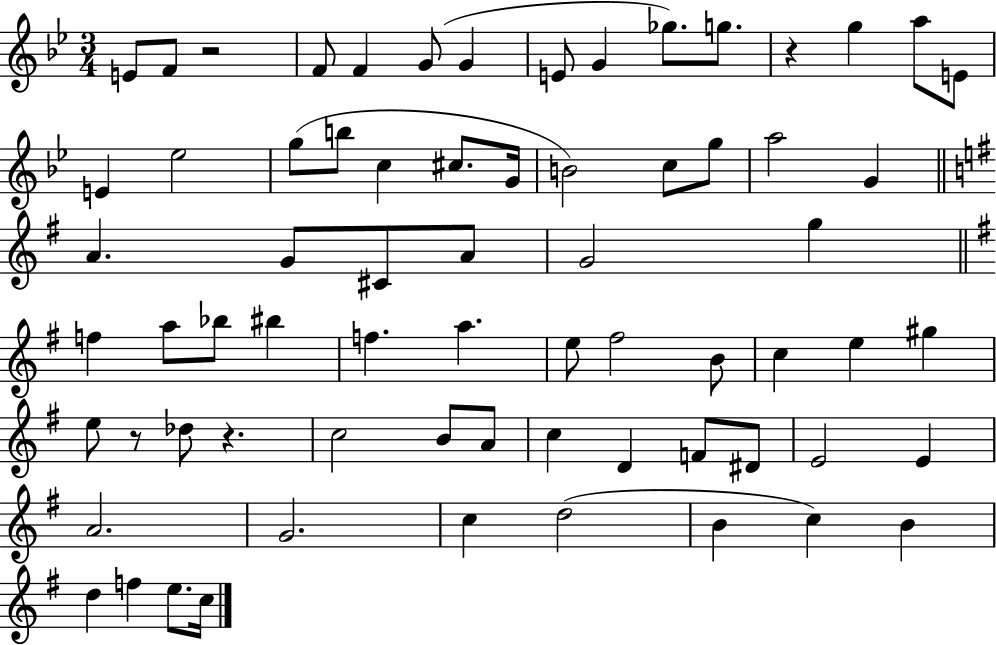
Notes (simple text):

E4/e F4/e R/h F4/e F4/q G4/e G4/q E4/e G4/q Gb5/e. G5/e. R/q G5/q A5/e E4/e E4/q Eb5/h G5/e B5/e C5/q C#5/e. G4/s B4/h C5/e G5/e A5/h G4/q A4/q. G4/e C#4/e A4/e G4/h G5/q F5/q A5/e Bb5/e B#5/q F5/q. A5/q. E5/e F#5/h B4/e C5/q E5/q G#5/q E5/e R/e Db5/e R/q. C5/h B4/e A4/e C5/q D4/q F4/e D#4/e E4/h E4/q A4/h. G4/h. C5/q D5/h B4/q C5/q B4/q D5/q F5/q E5/e. C5/s